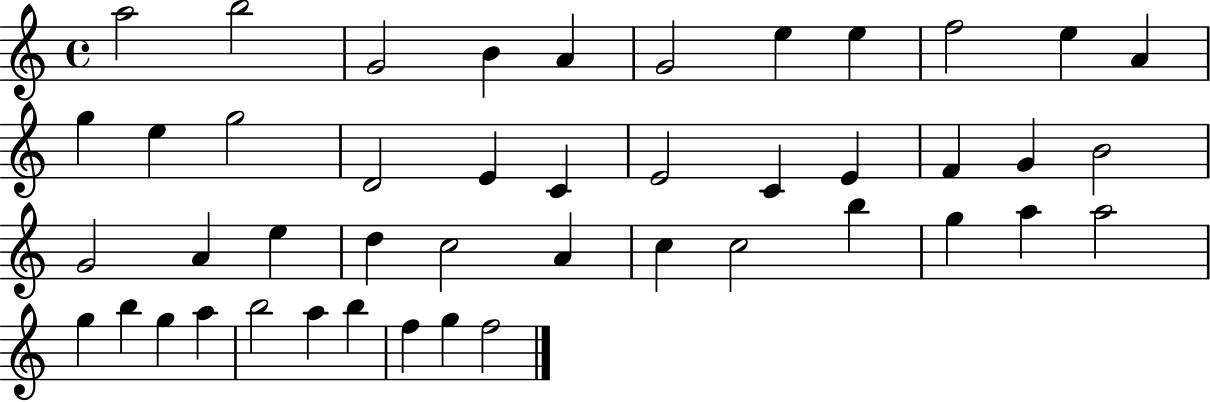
X:1
T:
M:C
L:1/8
K:C
a4 b4 | G4 B2 A2 | G4 e2 e2 | f4 e2 A2 |
g2 e2 g4 | D4 E2 C2 | E4 C2 E2 | F2 G2 B4 |
G4 A2 e2 | d2 c4 A2 | c2 c4 b2 | g2 a2 a4 |
g2 b2 g2 a2 | b4 a2 b2 | f2 g2 f4 |]